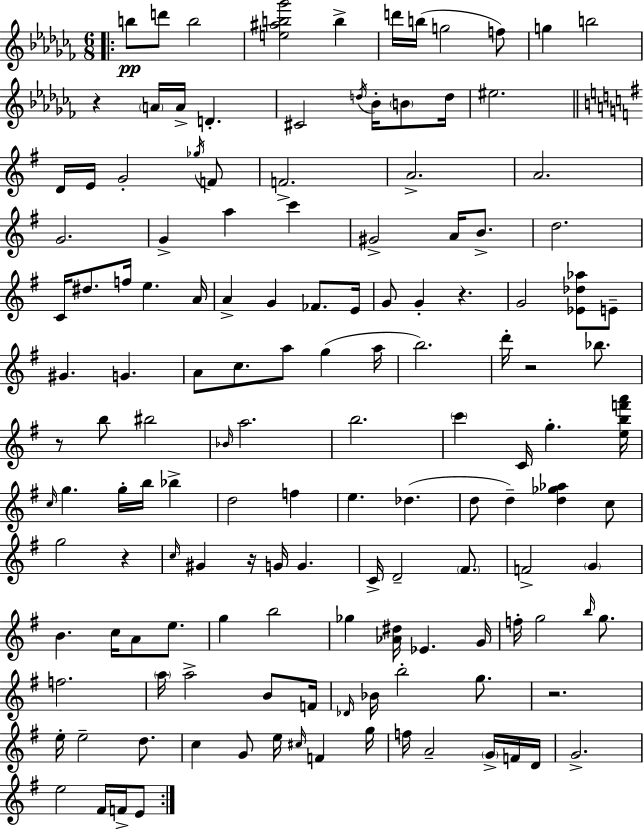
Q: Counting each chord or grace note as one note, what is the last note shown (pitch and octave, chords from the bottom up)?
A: E4